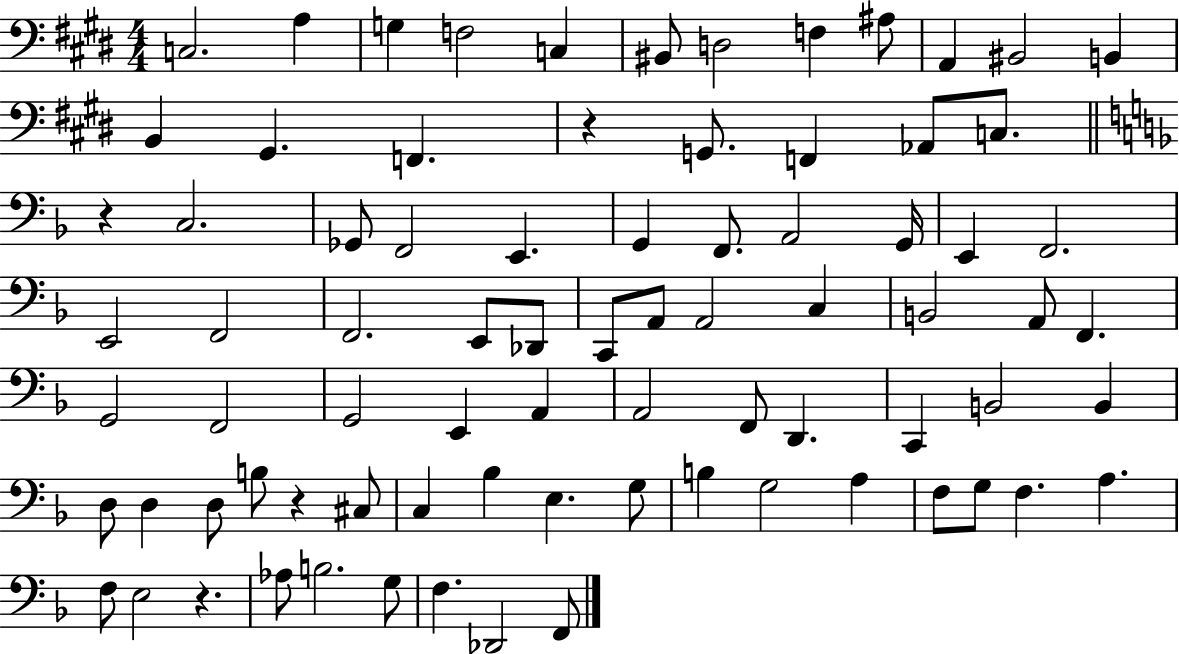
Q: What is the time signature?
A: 4/4